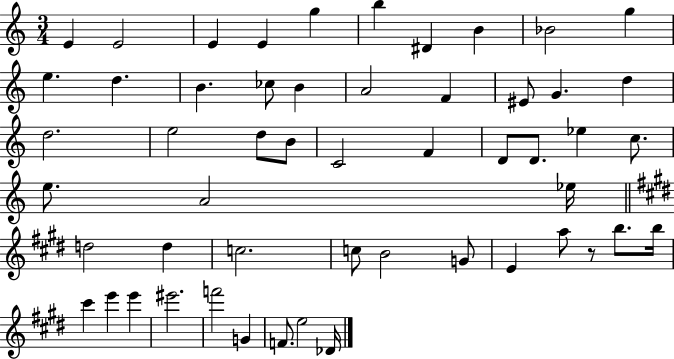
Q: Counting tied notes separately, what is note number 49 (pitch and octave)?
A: G4